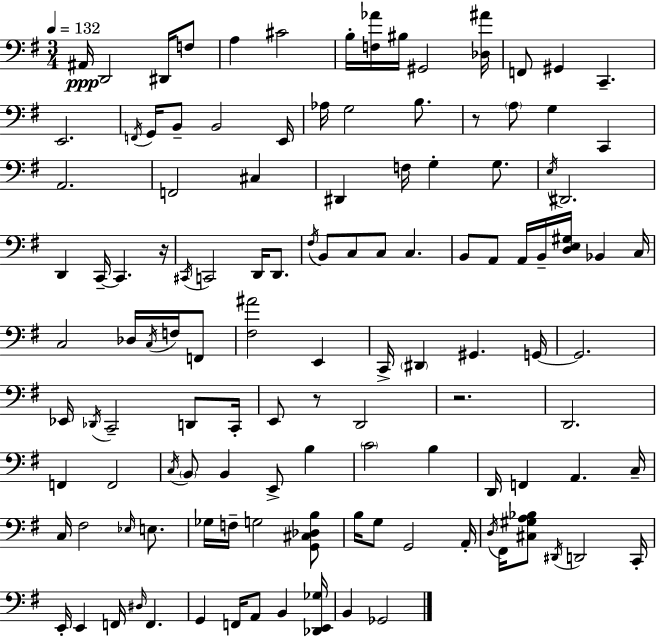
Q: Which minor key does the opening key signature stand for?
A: E minor